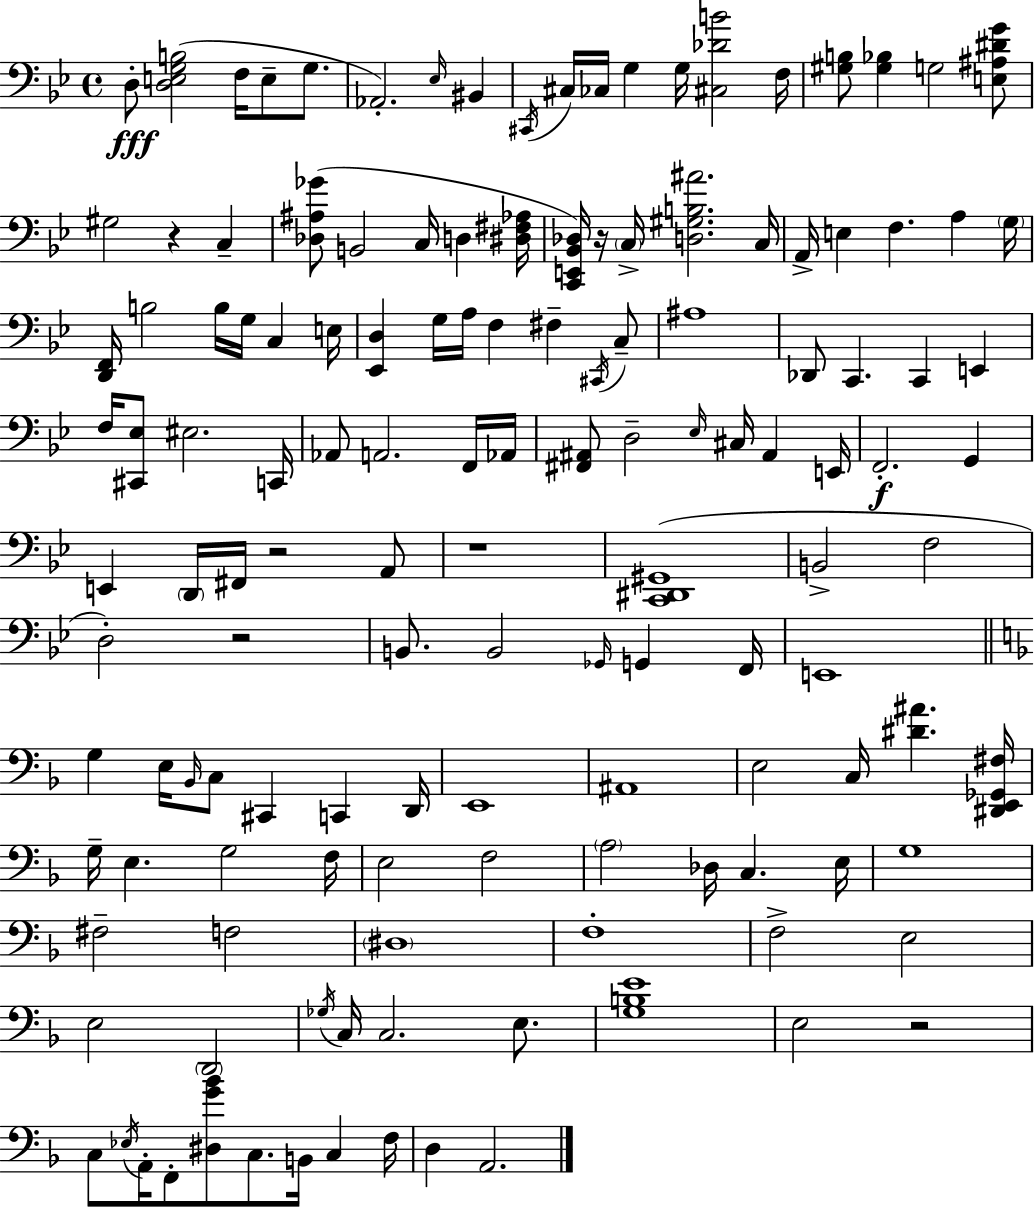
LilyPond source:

{
  \clef bass
  \time 4/4
  \defaultTimeSignature
  \key bes \major
  d8-.\fff <d e g b>2( f16 e8-- g8. | aes,2.-.) \grace { ees16 } bis,4 | \acciaccatura { cis,16 } cis16 ces16 g4 g16 <cis des' b'>2 f16 | <gis b>8 <gis bes>4 g2 <e ais dis' g'>8 | \break gis2 r4 c4-- | <des ais ges'>8( b,2 c16 d4 <dis fis aes>16 | <c, e, bes, des>16) r16 \parenthesize c16-> <d gis b ais'>2. c16 | a,16-> e4 f4. a4 \parenthesize g16 | \break <d, f,>16 b2 b16 g16 c4 e16 | <ees, d>4 g16 a16 f4 fis4-- \acciaccatura { cis,16 } c8-- | ais1 | des,8 c,4. c,4 e,4 | \break f16 <cis, ees>8 eis2. c,16 | aes,8 a,2. f,16 aes,16 | <fis, ais,>8 d2-- \grace { ees16 } cis16 ais,4 e,16 | f,2.-.\f g,4 | \break e,4 \parenthesize d,16 fis,16 r2 a,8 | r1 | <c, dis, gis,>1( | b,2-> f2 | \break d2-.) r2 | b,8. b,2 \grace { ges,16 } g,4 f,16 | e,1 | \bar "||" \break \key f \major g4 e16 \grace { bes,16 } c8 cis,4 c,4 d,16 | e,1 | ais,1 | e2 c16 <dis' ais'>4. <dis, e, ges, fis>16 | \break g16-- e4. g2 f16 | e2 f2 | \parenthesize a2 des16 c4. e16 | g1 | \break fis2-- f2 | \parenthesize dis1 | f1-. | f2-> e2 | \break e2 \parenthesize d,2 | \acciaccatura { ges16 } c16 c2. e8. | <g b e'>1 | e2 r2 | \break c8 \acciaccatura { ees16 } a,16-. f,8-. <dis g' bes'>8 c8. b,16 c4 f16 | d4 a,2. | \bar "|."
}